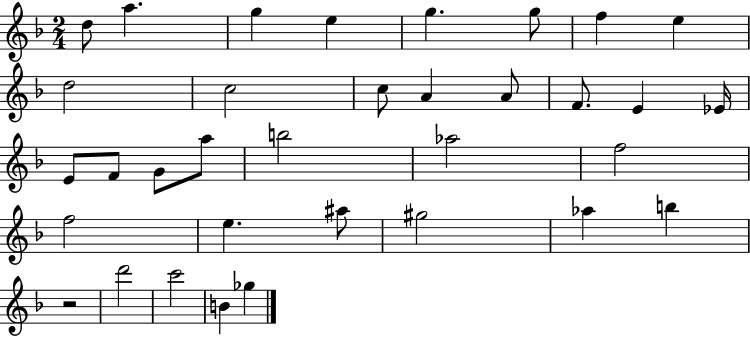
{
  \clef treble
  \numericTimeSignature
  \time 2/4
  \key f \major
  d''8 a''4. | g''4 e''4 | g''4. g''8 | f''4 e''4 | \break d''2 | c''2 | c''8 a'4 a'8 | f'8. e'4 ees'16 | \break e'8 f'8 g'8 a''8 | b''2 | aes''2 | f''2 | \break f''2 | e''4. ais''8 | gis''2 | aes''4 b''4 | \break r2 | d'''2 | c'''2 | b'4 ges''4 | \break \bar "|."
}